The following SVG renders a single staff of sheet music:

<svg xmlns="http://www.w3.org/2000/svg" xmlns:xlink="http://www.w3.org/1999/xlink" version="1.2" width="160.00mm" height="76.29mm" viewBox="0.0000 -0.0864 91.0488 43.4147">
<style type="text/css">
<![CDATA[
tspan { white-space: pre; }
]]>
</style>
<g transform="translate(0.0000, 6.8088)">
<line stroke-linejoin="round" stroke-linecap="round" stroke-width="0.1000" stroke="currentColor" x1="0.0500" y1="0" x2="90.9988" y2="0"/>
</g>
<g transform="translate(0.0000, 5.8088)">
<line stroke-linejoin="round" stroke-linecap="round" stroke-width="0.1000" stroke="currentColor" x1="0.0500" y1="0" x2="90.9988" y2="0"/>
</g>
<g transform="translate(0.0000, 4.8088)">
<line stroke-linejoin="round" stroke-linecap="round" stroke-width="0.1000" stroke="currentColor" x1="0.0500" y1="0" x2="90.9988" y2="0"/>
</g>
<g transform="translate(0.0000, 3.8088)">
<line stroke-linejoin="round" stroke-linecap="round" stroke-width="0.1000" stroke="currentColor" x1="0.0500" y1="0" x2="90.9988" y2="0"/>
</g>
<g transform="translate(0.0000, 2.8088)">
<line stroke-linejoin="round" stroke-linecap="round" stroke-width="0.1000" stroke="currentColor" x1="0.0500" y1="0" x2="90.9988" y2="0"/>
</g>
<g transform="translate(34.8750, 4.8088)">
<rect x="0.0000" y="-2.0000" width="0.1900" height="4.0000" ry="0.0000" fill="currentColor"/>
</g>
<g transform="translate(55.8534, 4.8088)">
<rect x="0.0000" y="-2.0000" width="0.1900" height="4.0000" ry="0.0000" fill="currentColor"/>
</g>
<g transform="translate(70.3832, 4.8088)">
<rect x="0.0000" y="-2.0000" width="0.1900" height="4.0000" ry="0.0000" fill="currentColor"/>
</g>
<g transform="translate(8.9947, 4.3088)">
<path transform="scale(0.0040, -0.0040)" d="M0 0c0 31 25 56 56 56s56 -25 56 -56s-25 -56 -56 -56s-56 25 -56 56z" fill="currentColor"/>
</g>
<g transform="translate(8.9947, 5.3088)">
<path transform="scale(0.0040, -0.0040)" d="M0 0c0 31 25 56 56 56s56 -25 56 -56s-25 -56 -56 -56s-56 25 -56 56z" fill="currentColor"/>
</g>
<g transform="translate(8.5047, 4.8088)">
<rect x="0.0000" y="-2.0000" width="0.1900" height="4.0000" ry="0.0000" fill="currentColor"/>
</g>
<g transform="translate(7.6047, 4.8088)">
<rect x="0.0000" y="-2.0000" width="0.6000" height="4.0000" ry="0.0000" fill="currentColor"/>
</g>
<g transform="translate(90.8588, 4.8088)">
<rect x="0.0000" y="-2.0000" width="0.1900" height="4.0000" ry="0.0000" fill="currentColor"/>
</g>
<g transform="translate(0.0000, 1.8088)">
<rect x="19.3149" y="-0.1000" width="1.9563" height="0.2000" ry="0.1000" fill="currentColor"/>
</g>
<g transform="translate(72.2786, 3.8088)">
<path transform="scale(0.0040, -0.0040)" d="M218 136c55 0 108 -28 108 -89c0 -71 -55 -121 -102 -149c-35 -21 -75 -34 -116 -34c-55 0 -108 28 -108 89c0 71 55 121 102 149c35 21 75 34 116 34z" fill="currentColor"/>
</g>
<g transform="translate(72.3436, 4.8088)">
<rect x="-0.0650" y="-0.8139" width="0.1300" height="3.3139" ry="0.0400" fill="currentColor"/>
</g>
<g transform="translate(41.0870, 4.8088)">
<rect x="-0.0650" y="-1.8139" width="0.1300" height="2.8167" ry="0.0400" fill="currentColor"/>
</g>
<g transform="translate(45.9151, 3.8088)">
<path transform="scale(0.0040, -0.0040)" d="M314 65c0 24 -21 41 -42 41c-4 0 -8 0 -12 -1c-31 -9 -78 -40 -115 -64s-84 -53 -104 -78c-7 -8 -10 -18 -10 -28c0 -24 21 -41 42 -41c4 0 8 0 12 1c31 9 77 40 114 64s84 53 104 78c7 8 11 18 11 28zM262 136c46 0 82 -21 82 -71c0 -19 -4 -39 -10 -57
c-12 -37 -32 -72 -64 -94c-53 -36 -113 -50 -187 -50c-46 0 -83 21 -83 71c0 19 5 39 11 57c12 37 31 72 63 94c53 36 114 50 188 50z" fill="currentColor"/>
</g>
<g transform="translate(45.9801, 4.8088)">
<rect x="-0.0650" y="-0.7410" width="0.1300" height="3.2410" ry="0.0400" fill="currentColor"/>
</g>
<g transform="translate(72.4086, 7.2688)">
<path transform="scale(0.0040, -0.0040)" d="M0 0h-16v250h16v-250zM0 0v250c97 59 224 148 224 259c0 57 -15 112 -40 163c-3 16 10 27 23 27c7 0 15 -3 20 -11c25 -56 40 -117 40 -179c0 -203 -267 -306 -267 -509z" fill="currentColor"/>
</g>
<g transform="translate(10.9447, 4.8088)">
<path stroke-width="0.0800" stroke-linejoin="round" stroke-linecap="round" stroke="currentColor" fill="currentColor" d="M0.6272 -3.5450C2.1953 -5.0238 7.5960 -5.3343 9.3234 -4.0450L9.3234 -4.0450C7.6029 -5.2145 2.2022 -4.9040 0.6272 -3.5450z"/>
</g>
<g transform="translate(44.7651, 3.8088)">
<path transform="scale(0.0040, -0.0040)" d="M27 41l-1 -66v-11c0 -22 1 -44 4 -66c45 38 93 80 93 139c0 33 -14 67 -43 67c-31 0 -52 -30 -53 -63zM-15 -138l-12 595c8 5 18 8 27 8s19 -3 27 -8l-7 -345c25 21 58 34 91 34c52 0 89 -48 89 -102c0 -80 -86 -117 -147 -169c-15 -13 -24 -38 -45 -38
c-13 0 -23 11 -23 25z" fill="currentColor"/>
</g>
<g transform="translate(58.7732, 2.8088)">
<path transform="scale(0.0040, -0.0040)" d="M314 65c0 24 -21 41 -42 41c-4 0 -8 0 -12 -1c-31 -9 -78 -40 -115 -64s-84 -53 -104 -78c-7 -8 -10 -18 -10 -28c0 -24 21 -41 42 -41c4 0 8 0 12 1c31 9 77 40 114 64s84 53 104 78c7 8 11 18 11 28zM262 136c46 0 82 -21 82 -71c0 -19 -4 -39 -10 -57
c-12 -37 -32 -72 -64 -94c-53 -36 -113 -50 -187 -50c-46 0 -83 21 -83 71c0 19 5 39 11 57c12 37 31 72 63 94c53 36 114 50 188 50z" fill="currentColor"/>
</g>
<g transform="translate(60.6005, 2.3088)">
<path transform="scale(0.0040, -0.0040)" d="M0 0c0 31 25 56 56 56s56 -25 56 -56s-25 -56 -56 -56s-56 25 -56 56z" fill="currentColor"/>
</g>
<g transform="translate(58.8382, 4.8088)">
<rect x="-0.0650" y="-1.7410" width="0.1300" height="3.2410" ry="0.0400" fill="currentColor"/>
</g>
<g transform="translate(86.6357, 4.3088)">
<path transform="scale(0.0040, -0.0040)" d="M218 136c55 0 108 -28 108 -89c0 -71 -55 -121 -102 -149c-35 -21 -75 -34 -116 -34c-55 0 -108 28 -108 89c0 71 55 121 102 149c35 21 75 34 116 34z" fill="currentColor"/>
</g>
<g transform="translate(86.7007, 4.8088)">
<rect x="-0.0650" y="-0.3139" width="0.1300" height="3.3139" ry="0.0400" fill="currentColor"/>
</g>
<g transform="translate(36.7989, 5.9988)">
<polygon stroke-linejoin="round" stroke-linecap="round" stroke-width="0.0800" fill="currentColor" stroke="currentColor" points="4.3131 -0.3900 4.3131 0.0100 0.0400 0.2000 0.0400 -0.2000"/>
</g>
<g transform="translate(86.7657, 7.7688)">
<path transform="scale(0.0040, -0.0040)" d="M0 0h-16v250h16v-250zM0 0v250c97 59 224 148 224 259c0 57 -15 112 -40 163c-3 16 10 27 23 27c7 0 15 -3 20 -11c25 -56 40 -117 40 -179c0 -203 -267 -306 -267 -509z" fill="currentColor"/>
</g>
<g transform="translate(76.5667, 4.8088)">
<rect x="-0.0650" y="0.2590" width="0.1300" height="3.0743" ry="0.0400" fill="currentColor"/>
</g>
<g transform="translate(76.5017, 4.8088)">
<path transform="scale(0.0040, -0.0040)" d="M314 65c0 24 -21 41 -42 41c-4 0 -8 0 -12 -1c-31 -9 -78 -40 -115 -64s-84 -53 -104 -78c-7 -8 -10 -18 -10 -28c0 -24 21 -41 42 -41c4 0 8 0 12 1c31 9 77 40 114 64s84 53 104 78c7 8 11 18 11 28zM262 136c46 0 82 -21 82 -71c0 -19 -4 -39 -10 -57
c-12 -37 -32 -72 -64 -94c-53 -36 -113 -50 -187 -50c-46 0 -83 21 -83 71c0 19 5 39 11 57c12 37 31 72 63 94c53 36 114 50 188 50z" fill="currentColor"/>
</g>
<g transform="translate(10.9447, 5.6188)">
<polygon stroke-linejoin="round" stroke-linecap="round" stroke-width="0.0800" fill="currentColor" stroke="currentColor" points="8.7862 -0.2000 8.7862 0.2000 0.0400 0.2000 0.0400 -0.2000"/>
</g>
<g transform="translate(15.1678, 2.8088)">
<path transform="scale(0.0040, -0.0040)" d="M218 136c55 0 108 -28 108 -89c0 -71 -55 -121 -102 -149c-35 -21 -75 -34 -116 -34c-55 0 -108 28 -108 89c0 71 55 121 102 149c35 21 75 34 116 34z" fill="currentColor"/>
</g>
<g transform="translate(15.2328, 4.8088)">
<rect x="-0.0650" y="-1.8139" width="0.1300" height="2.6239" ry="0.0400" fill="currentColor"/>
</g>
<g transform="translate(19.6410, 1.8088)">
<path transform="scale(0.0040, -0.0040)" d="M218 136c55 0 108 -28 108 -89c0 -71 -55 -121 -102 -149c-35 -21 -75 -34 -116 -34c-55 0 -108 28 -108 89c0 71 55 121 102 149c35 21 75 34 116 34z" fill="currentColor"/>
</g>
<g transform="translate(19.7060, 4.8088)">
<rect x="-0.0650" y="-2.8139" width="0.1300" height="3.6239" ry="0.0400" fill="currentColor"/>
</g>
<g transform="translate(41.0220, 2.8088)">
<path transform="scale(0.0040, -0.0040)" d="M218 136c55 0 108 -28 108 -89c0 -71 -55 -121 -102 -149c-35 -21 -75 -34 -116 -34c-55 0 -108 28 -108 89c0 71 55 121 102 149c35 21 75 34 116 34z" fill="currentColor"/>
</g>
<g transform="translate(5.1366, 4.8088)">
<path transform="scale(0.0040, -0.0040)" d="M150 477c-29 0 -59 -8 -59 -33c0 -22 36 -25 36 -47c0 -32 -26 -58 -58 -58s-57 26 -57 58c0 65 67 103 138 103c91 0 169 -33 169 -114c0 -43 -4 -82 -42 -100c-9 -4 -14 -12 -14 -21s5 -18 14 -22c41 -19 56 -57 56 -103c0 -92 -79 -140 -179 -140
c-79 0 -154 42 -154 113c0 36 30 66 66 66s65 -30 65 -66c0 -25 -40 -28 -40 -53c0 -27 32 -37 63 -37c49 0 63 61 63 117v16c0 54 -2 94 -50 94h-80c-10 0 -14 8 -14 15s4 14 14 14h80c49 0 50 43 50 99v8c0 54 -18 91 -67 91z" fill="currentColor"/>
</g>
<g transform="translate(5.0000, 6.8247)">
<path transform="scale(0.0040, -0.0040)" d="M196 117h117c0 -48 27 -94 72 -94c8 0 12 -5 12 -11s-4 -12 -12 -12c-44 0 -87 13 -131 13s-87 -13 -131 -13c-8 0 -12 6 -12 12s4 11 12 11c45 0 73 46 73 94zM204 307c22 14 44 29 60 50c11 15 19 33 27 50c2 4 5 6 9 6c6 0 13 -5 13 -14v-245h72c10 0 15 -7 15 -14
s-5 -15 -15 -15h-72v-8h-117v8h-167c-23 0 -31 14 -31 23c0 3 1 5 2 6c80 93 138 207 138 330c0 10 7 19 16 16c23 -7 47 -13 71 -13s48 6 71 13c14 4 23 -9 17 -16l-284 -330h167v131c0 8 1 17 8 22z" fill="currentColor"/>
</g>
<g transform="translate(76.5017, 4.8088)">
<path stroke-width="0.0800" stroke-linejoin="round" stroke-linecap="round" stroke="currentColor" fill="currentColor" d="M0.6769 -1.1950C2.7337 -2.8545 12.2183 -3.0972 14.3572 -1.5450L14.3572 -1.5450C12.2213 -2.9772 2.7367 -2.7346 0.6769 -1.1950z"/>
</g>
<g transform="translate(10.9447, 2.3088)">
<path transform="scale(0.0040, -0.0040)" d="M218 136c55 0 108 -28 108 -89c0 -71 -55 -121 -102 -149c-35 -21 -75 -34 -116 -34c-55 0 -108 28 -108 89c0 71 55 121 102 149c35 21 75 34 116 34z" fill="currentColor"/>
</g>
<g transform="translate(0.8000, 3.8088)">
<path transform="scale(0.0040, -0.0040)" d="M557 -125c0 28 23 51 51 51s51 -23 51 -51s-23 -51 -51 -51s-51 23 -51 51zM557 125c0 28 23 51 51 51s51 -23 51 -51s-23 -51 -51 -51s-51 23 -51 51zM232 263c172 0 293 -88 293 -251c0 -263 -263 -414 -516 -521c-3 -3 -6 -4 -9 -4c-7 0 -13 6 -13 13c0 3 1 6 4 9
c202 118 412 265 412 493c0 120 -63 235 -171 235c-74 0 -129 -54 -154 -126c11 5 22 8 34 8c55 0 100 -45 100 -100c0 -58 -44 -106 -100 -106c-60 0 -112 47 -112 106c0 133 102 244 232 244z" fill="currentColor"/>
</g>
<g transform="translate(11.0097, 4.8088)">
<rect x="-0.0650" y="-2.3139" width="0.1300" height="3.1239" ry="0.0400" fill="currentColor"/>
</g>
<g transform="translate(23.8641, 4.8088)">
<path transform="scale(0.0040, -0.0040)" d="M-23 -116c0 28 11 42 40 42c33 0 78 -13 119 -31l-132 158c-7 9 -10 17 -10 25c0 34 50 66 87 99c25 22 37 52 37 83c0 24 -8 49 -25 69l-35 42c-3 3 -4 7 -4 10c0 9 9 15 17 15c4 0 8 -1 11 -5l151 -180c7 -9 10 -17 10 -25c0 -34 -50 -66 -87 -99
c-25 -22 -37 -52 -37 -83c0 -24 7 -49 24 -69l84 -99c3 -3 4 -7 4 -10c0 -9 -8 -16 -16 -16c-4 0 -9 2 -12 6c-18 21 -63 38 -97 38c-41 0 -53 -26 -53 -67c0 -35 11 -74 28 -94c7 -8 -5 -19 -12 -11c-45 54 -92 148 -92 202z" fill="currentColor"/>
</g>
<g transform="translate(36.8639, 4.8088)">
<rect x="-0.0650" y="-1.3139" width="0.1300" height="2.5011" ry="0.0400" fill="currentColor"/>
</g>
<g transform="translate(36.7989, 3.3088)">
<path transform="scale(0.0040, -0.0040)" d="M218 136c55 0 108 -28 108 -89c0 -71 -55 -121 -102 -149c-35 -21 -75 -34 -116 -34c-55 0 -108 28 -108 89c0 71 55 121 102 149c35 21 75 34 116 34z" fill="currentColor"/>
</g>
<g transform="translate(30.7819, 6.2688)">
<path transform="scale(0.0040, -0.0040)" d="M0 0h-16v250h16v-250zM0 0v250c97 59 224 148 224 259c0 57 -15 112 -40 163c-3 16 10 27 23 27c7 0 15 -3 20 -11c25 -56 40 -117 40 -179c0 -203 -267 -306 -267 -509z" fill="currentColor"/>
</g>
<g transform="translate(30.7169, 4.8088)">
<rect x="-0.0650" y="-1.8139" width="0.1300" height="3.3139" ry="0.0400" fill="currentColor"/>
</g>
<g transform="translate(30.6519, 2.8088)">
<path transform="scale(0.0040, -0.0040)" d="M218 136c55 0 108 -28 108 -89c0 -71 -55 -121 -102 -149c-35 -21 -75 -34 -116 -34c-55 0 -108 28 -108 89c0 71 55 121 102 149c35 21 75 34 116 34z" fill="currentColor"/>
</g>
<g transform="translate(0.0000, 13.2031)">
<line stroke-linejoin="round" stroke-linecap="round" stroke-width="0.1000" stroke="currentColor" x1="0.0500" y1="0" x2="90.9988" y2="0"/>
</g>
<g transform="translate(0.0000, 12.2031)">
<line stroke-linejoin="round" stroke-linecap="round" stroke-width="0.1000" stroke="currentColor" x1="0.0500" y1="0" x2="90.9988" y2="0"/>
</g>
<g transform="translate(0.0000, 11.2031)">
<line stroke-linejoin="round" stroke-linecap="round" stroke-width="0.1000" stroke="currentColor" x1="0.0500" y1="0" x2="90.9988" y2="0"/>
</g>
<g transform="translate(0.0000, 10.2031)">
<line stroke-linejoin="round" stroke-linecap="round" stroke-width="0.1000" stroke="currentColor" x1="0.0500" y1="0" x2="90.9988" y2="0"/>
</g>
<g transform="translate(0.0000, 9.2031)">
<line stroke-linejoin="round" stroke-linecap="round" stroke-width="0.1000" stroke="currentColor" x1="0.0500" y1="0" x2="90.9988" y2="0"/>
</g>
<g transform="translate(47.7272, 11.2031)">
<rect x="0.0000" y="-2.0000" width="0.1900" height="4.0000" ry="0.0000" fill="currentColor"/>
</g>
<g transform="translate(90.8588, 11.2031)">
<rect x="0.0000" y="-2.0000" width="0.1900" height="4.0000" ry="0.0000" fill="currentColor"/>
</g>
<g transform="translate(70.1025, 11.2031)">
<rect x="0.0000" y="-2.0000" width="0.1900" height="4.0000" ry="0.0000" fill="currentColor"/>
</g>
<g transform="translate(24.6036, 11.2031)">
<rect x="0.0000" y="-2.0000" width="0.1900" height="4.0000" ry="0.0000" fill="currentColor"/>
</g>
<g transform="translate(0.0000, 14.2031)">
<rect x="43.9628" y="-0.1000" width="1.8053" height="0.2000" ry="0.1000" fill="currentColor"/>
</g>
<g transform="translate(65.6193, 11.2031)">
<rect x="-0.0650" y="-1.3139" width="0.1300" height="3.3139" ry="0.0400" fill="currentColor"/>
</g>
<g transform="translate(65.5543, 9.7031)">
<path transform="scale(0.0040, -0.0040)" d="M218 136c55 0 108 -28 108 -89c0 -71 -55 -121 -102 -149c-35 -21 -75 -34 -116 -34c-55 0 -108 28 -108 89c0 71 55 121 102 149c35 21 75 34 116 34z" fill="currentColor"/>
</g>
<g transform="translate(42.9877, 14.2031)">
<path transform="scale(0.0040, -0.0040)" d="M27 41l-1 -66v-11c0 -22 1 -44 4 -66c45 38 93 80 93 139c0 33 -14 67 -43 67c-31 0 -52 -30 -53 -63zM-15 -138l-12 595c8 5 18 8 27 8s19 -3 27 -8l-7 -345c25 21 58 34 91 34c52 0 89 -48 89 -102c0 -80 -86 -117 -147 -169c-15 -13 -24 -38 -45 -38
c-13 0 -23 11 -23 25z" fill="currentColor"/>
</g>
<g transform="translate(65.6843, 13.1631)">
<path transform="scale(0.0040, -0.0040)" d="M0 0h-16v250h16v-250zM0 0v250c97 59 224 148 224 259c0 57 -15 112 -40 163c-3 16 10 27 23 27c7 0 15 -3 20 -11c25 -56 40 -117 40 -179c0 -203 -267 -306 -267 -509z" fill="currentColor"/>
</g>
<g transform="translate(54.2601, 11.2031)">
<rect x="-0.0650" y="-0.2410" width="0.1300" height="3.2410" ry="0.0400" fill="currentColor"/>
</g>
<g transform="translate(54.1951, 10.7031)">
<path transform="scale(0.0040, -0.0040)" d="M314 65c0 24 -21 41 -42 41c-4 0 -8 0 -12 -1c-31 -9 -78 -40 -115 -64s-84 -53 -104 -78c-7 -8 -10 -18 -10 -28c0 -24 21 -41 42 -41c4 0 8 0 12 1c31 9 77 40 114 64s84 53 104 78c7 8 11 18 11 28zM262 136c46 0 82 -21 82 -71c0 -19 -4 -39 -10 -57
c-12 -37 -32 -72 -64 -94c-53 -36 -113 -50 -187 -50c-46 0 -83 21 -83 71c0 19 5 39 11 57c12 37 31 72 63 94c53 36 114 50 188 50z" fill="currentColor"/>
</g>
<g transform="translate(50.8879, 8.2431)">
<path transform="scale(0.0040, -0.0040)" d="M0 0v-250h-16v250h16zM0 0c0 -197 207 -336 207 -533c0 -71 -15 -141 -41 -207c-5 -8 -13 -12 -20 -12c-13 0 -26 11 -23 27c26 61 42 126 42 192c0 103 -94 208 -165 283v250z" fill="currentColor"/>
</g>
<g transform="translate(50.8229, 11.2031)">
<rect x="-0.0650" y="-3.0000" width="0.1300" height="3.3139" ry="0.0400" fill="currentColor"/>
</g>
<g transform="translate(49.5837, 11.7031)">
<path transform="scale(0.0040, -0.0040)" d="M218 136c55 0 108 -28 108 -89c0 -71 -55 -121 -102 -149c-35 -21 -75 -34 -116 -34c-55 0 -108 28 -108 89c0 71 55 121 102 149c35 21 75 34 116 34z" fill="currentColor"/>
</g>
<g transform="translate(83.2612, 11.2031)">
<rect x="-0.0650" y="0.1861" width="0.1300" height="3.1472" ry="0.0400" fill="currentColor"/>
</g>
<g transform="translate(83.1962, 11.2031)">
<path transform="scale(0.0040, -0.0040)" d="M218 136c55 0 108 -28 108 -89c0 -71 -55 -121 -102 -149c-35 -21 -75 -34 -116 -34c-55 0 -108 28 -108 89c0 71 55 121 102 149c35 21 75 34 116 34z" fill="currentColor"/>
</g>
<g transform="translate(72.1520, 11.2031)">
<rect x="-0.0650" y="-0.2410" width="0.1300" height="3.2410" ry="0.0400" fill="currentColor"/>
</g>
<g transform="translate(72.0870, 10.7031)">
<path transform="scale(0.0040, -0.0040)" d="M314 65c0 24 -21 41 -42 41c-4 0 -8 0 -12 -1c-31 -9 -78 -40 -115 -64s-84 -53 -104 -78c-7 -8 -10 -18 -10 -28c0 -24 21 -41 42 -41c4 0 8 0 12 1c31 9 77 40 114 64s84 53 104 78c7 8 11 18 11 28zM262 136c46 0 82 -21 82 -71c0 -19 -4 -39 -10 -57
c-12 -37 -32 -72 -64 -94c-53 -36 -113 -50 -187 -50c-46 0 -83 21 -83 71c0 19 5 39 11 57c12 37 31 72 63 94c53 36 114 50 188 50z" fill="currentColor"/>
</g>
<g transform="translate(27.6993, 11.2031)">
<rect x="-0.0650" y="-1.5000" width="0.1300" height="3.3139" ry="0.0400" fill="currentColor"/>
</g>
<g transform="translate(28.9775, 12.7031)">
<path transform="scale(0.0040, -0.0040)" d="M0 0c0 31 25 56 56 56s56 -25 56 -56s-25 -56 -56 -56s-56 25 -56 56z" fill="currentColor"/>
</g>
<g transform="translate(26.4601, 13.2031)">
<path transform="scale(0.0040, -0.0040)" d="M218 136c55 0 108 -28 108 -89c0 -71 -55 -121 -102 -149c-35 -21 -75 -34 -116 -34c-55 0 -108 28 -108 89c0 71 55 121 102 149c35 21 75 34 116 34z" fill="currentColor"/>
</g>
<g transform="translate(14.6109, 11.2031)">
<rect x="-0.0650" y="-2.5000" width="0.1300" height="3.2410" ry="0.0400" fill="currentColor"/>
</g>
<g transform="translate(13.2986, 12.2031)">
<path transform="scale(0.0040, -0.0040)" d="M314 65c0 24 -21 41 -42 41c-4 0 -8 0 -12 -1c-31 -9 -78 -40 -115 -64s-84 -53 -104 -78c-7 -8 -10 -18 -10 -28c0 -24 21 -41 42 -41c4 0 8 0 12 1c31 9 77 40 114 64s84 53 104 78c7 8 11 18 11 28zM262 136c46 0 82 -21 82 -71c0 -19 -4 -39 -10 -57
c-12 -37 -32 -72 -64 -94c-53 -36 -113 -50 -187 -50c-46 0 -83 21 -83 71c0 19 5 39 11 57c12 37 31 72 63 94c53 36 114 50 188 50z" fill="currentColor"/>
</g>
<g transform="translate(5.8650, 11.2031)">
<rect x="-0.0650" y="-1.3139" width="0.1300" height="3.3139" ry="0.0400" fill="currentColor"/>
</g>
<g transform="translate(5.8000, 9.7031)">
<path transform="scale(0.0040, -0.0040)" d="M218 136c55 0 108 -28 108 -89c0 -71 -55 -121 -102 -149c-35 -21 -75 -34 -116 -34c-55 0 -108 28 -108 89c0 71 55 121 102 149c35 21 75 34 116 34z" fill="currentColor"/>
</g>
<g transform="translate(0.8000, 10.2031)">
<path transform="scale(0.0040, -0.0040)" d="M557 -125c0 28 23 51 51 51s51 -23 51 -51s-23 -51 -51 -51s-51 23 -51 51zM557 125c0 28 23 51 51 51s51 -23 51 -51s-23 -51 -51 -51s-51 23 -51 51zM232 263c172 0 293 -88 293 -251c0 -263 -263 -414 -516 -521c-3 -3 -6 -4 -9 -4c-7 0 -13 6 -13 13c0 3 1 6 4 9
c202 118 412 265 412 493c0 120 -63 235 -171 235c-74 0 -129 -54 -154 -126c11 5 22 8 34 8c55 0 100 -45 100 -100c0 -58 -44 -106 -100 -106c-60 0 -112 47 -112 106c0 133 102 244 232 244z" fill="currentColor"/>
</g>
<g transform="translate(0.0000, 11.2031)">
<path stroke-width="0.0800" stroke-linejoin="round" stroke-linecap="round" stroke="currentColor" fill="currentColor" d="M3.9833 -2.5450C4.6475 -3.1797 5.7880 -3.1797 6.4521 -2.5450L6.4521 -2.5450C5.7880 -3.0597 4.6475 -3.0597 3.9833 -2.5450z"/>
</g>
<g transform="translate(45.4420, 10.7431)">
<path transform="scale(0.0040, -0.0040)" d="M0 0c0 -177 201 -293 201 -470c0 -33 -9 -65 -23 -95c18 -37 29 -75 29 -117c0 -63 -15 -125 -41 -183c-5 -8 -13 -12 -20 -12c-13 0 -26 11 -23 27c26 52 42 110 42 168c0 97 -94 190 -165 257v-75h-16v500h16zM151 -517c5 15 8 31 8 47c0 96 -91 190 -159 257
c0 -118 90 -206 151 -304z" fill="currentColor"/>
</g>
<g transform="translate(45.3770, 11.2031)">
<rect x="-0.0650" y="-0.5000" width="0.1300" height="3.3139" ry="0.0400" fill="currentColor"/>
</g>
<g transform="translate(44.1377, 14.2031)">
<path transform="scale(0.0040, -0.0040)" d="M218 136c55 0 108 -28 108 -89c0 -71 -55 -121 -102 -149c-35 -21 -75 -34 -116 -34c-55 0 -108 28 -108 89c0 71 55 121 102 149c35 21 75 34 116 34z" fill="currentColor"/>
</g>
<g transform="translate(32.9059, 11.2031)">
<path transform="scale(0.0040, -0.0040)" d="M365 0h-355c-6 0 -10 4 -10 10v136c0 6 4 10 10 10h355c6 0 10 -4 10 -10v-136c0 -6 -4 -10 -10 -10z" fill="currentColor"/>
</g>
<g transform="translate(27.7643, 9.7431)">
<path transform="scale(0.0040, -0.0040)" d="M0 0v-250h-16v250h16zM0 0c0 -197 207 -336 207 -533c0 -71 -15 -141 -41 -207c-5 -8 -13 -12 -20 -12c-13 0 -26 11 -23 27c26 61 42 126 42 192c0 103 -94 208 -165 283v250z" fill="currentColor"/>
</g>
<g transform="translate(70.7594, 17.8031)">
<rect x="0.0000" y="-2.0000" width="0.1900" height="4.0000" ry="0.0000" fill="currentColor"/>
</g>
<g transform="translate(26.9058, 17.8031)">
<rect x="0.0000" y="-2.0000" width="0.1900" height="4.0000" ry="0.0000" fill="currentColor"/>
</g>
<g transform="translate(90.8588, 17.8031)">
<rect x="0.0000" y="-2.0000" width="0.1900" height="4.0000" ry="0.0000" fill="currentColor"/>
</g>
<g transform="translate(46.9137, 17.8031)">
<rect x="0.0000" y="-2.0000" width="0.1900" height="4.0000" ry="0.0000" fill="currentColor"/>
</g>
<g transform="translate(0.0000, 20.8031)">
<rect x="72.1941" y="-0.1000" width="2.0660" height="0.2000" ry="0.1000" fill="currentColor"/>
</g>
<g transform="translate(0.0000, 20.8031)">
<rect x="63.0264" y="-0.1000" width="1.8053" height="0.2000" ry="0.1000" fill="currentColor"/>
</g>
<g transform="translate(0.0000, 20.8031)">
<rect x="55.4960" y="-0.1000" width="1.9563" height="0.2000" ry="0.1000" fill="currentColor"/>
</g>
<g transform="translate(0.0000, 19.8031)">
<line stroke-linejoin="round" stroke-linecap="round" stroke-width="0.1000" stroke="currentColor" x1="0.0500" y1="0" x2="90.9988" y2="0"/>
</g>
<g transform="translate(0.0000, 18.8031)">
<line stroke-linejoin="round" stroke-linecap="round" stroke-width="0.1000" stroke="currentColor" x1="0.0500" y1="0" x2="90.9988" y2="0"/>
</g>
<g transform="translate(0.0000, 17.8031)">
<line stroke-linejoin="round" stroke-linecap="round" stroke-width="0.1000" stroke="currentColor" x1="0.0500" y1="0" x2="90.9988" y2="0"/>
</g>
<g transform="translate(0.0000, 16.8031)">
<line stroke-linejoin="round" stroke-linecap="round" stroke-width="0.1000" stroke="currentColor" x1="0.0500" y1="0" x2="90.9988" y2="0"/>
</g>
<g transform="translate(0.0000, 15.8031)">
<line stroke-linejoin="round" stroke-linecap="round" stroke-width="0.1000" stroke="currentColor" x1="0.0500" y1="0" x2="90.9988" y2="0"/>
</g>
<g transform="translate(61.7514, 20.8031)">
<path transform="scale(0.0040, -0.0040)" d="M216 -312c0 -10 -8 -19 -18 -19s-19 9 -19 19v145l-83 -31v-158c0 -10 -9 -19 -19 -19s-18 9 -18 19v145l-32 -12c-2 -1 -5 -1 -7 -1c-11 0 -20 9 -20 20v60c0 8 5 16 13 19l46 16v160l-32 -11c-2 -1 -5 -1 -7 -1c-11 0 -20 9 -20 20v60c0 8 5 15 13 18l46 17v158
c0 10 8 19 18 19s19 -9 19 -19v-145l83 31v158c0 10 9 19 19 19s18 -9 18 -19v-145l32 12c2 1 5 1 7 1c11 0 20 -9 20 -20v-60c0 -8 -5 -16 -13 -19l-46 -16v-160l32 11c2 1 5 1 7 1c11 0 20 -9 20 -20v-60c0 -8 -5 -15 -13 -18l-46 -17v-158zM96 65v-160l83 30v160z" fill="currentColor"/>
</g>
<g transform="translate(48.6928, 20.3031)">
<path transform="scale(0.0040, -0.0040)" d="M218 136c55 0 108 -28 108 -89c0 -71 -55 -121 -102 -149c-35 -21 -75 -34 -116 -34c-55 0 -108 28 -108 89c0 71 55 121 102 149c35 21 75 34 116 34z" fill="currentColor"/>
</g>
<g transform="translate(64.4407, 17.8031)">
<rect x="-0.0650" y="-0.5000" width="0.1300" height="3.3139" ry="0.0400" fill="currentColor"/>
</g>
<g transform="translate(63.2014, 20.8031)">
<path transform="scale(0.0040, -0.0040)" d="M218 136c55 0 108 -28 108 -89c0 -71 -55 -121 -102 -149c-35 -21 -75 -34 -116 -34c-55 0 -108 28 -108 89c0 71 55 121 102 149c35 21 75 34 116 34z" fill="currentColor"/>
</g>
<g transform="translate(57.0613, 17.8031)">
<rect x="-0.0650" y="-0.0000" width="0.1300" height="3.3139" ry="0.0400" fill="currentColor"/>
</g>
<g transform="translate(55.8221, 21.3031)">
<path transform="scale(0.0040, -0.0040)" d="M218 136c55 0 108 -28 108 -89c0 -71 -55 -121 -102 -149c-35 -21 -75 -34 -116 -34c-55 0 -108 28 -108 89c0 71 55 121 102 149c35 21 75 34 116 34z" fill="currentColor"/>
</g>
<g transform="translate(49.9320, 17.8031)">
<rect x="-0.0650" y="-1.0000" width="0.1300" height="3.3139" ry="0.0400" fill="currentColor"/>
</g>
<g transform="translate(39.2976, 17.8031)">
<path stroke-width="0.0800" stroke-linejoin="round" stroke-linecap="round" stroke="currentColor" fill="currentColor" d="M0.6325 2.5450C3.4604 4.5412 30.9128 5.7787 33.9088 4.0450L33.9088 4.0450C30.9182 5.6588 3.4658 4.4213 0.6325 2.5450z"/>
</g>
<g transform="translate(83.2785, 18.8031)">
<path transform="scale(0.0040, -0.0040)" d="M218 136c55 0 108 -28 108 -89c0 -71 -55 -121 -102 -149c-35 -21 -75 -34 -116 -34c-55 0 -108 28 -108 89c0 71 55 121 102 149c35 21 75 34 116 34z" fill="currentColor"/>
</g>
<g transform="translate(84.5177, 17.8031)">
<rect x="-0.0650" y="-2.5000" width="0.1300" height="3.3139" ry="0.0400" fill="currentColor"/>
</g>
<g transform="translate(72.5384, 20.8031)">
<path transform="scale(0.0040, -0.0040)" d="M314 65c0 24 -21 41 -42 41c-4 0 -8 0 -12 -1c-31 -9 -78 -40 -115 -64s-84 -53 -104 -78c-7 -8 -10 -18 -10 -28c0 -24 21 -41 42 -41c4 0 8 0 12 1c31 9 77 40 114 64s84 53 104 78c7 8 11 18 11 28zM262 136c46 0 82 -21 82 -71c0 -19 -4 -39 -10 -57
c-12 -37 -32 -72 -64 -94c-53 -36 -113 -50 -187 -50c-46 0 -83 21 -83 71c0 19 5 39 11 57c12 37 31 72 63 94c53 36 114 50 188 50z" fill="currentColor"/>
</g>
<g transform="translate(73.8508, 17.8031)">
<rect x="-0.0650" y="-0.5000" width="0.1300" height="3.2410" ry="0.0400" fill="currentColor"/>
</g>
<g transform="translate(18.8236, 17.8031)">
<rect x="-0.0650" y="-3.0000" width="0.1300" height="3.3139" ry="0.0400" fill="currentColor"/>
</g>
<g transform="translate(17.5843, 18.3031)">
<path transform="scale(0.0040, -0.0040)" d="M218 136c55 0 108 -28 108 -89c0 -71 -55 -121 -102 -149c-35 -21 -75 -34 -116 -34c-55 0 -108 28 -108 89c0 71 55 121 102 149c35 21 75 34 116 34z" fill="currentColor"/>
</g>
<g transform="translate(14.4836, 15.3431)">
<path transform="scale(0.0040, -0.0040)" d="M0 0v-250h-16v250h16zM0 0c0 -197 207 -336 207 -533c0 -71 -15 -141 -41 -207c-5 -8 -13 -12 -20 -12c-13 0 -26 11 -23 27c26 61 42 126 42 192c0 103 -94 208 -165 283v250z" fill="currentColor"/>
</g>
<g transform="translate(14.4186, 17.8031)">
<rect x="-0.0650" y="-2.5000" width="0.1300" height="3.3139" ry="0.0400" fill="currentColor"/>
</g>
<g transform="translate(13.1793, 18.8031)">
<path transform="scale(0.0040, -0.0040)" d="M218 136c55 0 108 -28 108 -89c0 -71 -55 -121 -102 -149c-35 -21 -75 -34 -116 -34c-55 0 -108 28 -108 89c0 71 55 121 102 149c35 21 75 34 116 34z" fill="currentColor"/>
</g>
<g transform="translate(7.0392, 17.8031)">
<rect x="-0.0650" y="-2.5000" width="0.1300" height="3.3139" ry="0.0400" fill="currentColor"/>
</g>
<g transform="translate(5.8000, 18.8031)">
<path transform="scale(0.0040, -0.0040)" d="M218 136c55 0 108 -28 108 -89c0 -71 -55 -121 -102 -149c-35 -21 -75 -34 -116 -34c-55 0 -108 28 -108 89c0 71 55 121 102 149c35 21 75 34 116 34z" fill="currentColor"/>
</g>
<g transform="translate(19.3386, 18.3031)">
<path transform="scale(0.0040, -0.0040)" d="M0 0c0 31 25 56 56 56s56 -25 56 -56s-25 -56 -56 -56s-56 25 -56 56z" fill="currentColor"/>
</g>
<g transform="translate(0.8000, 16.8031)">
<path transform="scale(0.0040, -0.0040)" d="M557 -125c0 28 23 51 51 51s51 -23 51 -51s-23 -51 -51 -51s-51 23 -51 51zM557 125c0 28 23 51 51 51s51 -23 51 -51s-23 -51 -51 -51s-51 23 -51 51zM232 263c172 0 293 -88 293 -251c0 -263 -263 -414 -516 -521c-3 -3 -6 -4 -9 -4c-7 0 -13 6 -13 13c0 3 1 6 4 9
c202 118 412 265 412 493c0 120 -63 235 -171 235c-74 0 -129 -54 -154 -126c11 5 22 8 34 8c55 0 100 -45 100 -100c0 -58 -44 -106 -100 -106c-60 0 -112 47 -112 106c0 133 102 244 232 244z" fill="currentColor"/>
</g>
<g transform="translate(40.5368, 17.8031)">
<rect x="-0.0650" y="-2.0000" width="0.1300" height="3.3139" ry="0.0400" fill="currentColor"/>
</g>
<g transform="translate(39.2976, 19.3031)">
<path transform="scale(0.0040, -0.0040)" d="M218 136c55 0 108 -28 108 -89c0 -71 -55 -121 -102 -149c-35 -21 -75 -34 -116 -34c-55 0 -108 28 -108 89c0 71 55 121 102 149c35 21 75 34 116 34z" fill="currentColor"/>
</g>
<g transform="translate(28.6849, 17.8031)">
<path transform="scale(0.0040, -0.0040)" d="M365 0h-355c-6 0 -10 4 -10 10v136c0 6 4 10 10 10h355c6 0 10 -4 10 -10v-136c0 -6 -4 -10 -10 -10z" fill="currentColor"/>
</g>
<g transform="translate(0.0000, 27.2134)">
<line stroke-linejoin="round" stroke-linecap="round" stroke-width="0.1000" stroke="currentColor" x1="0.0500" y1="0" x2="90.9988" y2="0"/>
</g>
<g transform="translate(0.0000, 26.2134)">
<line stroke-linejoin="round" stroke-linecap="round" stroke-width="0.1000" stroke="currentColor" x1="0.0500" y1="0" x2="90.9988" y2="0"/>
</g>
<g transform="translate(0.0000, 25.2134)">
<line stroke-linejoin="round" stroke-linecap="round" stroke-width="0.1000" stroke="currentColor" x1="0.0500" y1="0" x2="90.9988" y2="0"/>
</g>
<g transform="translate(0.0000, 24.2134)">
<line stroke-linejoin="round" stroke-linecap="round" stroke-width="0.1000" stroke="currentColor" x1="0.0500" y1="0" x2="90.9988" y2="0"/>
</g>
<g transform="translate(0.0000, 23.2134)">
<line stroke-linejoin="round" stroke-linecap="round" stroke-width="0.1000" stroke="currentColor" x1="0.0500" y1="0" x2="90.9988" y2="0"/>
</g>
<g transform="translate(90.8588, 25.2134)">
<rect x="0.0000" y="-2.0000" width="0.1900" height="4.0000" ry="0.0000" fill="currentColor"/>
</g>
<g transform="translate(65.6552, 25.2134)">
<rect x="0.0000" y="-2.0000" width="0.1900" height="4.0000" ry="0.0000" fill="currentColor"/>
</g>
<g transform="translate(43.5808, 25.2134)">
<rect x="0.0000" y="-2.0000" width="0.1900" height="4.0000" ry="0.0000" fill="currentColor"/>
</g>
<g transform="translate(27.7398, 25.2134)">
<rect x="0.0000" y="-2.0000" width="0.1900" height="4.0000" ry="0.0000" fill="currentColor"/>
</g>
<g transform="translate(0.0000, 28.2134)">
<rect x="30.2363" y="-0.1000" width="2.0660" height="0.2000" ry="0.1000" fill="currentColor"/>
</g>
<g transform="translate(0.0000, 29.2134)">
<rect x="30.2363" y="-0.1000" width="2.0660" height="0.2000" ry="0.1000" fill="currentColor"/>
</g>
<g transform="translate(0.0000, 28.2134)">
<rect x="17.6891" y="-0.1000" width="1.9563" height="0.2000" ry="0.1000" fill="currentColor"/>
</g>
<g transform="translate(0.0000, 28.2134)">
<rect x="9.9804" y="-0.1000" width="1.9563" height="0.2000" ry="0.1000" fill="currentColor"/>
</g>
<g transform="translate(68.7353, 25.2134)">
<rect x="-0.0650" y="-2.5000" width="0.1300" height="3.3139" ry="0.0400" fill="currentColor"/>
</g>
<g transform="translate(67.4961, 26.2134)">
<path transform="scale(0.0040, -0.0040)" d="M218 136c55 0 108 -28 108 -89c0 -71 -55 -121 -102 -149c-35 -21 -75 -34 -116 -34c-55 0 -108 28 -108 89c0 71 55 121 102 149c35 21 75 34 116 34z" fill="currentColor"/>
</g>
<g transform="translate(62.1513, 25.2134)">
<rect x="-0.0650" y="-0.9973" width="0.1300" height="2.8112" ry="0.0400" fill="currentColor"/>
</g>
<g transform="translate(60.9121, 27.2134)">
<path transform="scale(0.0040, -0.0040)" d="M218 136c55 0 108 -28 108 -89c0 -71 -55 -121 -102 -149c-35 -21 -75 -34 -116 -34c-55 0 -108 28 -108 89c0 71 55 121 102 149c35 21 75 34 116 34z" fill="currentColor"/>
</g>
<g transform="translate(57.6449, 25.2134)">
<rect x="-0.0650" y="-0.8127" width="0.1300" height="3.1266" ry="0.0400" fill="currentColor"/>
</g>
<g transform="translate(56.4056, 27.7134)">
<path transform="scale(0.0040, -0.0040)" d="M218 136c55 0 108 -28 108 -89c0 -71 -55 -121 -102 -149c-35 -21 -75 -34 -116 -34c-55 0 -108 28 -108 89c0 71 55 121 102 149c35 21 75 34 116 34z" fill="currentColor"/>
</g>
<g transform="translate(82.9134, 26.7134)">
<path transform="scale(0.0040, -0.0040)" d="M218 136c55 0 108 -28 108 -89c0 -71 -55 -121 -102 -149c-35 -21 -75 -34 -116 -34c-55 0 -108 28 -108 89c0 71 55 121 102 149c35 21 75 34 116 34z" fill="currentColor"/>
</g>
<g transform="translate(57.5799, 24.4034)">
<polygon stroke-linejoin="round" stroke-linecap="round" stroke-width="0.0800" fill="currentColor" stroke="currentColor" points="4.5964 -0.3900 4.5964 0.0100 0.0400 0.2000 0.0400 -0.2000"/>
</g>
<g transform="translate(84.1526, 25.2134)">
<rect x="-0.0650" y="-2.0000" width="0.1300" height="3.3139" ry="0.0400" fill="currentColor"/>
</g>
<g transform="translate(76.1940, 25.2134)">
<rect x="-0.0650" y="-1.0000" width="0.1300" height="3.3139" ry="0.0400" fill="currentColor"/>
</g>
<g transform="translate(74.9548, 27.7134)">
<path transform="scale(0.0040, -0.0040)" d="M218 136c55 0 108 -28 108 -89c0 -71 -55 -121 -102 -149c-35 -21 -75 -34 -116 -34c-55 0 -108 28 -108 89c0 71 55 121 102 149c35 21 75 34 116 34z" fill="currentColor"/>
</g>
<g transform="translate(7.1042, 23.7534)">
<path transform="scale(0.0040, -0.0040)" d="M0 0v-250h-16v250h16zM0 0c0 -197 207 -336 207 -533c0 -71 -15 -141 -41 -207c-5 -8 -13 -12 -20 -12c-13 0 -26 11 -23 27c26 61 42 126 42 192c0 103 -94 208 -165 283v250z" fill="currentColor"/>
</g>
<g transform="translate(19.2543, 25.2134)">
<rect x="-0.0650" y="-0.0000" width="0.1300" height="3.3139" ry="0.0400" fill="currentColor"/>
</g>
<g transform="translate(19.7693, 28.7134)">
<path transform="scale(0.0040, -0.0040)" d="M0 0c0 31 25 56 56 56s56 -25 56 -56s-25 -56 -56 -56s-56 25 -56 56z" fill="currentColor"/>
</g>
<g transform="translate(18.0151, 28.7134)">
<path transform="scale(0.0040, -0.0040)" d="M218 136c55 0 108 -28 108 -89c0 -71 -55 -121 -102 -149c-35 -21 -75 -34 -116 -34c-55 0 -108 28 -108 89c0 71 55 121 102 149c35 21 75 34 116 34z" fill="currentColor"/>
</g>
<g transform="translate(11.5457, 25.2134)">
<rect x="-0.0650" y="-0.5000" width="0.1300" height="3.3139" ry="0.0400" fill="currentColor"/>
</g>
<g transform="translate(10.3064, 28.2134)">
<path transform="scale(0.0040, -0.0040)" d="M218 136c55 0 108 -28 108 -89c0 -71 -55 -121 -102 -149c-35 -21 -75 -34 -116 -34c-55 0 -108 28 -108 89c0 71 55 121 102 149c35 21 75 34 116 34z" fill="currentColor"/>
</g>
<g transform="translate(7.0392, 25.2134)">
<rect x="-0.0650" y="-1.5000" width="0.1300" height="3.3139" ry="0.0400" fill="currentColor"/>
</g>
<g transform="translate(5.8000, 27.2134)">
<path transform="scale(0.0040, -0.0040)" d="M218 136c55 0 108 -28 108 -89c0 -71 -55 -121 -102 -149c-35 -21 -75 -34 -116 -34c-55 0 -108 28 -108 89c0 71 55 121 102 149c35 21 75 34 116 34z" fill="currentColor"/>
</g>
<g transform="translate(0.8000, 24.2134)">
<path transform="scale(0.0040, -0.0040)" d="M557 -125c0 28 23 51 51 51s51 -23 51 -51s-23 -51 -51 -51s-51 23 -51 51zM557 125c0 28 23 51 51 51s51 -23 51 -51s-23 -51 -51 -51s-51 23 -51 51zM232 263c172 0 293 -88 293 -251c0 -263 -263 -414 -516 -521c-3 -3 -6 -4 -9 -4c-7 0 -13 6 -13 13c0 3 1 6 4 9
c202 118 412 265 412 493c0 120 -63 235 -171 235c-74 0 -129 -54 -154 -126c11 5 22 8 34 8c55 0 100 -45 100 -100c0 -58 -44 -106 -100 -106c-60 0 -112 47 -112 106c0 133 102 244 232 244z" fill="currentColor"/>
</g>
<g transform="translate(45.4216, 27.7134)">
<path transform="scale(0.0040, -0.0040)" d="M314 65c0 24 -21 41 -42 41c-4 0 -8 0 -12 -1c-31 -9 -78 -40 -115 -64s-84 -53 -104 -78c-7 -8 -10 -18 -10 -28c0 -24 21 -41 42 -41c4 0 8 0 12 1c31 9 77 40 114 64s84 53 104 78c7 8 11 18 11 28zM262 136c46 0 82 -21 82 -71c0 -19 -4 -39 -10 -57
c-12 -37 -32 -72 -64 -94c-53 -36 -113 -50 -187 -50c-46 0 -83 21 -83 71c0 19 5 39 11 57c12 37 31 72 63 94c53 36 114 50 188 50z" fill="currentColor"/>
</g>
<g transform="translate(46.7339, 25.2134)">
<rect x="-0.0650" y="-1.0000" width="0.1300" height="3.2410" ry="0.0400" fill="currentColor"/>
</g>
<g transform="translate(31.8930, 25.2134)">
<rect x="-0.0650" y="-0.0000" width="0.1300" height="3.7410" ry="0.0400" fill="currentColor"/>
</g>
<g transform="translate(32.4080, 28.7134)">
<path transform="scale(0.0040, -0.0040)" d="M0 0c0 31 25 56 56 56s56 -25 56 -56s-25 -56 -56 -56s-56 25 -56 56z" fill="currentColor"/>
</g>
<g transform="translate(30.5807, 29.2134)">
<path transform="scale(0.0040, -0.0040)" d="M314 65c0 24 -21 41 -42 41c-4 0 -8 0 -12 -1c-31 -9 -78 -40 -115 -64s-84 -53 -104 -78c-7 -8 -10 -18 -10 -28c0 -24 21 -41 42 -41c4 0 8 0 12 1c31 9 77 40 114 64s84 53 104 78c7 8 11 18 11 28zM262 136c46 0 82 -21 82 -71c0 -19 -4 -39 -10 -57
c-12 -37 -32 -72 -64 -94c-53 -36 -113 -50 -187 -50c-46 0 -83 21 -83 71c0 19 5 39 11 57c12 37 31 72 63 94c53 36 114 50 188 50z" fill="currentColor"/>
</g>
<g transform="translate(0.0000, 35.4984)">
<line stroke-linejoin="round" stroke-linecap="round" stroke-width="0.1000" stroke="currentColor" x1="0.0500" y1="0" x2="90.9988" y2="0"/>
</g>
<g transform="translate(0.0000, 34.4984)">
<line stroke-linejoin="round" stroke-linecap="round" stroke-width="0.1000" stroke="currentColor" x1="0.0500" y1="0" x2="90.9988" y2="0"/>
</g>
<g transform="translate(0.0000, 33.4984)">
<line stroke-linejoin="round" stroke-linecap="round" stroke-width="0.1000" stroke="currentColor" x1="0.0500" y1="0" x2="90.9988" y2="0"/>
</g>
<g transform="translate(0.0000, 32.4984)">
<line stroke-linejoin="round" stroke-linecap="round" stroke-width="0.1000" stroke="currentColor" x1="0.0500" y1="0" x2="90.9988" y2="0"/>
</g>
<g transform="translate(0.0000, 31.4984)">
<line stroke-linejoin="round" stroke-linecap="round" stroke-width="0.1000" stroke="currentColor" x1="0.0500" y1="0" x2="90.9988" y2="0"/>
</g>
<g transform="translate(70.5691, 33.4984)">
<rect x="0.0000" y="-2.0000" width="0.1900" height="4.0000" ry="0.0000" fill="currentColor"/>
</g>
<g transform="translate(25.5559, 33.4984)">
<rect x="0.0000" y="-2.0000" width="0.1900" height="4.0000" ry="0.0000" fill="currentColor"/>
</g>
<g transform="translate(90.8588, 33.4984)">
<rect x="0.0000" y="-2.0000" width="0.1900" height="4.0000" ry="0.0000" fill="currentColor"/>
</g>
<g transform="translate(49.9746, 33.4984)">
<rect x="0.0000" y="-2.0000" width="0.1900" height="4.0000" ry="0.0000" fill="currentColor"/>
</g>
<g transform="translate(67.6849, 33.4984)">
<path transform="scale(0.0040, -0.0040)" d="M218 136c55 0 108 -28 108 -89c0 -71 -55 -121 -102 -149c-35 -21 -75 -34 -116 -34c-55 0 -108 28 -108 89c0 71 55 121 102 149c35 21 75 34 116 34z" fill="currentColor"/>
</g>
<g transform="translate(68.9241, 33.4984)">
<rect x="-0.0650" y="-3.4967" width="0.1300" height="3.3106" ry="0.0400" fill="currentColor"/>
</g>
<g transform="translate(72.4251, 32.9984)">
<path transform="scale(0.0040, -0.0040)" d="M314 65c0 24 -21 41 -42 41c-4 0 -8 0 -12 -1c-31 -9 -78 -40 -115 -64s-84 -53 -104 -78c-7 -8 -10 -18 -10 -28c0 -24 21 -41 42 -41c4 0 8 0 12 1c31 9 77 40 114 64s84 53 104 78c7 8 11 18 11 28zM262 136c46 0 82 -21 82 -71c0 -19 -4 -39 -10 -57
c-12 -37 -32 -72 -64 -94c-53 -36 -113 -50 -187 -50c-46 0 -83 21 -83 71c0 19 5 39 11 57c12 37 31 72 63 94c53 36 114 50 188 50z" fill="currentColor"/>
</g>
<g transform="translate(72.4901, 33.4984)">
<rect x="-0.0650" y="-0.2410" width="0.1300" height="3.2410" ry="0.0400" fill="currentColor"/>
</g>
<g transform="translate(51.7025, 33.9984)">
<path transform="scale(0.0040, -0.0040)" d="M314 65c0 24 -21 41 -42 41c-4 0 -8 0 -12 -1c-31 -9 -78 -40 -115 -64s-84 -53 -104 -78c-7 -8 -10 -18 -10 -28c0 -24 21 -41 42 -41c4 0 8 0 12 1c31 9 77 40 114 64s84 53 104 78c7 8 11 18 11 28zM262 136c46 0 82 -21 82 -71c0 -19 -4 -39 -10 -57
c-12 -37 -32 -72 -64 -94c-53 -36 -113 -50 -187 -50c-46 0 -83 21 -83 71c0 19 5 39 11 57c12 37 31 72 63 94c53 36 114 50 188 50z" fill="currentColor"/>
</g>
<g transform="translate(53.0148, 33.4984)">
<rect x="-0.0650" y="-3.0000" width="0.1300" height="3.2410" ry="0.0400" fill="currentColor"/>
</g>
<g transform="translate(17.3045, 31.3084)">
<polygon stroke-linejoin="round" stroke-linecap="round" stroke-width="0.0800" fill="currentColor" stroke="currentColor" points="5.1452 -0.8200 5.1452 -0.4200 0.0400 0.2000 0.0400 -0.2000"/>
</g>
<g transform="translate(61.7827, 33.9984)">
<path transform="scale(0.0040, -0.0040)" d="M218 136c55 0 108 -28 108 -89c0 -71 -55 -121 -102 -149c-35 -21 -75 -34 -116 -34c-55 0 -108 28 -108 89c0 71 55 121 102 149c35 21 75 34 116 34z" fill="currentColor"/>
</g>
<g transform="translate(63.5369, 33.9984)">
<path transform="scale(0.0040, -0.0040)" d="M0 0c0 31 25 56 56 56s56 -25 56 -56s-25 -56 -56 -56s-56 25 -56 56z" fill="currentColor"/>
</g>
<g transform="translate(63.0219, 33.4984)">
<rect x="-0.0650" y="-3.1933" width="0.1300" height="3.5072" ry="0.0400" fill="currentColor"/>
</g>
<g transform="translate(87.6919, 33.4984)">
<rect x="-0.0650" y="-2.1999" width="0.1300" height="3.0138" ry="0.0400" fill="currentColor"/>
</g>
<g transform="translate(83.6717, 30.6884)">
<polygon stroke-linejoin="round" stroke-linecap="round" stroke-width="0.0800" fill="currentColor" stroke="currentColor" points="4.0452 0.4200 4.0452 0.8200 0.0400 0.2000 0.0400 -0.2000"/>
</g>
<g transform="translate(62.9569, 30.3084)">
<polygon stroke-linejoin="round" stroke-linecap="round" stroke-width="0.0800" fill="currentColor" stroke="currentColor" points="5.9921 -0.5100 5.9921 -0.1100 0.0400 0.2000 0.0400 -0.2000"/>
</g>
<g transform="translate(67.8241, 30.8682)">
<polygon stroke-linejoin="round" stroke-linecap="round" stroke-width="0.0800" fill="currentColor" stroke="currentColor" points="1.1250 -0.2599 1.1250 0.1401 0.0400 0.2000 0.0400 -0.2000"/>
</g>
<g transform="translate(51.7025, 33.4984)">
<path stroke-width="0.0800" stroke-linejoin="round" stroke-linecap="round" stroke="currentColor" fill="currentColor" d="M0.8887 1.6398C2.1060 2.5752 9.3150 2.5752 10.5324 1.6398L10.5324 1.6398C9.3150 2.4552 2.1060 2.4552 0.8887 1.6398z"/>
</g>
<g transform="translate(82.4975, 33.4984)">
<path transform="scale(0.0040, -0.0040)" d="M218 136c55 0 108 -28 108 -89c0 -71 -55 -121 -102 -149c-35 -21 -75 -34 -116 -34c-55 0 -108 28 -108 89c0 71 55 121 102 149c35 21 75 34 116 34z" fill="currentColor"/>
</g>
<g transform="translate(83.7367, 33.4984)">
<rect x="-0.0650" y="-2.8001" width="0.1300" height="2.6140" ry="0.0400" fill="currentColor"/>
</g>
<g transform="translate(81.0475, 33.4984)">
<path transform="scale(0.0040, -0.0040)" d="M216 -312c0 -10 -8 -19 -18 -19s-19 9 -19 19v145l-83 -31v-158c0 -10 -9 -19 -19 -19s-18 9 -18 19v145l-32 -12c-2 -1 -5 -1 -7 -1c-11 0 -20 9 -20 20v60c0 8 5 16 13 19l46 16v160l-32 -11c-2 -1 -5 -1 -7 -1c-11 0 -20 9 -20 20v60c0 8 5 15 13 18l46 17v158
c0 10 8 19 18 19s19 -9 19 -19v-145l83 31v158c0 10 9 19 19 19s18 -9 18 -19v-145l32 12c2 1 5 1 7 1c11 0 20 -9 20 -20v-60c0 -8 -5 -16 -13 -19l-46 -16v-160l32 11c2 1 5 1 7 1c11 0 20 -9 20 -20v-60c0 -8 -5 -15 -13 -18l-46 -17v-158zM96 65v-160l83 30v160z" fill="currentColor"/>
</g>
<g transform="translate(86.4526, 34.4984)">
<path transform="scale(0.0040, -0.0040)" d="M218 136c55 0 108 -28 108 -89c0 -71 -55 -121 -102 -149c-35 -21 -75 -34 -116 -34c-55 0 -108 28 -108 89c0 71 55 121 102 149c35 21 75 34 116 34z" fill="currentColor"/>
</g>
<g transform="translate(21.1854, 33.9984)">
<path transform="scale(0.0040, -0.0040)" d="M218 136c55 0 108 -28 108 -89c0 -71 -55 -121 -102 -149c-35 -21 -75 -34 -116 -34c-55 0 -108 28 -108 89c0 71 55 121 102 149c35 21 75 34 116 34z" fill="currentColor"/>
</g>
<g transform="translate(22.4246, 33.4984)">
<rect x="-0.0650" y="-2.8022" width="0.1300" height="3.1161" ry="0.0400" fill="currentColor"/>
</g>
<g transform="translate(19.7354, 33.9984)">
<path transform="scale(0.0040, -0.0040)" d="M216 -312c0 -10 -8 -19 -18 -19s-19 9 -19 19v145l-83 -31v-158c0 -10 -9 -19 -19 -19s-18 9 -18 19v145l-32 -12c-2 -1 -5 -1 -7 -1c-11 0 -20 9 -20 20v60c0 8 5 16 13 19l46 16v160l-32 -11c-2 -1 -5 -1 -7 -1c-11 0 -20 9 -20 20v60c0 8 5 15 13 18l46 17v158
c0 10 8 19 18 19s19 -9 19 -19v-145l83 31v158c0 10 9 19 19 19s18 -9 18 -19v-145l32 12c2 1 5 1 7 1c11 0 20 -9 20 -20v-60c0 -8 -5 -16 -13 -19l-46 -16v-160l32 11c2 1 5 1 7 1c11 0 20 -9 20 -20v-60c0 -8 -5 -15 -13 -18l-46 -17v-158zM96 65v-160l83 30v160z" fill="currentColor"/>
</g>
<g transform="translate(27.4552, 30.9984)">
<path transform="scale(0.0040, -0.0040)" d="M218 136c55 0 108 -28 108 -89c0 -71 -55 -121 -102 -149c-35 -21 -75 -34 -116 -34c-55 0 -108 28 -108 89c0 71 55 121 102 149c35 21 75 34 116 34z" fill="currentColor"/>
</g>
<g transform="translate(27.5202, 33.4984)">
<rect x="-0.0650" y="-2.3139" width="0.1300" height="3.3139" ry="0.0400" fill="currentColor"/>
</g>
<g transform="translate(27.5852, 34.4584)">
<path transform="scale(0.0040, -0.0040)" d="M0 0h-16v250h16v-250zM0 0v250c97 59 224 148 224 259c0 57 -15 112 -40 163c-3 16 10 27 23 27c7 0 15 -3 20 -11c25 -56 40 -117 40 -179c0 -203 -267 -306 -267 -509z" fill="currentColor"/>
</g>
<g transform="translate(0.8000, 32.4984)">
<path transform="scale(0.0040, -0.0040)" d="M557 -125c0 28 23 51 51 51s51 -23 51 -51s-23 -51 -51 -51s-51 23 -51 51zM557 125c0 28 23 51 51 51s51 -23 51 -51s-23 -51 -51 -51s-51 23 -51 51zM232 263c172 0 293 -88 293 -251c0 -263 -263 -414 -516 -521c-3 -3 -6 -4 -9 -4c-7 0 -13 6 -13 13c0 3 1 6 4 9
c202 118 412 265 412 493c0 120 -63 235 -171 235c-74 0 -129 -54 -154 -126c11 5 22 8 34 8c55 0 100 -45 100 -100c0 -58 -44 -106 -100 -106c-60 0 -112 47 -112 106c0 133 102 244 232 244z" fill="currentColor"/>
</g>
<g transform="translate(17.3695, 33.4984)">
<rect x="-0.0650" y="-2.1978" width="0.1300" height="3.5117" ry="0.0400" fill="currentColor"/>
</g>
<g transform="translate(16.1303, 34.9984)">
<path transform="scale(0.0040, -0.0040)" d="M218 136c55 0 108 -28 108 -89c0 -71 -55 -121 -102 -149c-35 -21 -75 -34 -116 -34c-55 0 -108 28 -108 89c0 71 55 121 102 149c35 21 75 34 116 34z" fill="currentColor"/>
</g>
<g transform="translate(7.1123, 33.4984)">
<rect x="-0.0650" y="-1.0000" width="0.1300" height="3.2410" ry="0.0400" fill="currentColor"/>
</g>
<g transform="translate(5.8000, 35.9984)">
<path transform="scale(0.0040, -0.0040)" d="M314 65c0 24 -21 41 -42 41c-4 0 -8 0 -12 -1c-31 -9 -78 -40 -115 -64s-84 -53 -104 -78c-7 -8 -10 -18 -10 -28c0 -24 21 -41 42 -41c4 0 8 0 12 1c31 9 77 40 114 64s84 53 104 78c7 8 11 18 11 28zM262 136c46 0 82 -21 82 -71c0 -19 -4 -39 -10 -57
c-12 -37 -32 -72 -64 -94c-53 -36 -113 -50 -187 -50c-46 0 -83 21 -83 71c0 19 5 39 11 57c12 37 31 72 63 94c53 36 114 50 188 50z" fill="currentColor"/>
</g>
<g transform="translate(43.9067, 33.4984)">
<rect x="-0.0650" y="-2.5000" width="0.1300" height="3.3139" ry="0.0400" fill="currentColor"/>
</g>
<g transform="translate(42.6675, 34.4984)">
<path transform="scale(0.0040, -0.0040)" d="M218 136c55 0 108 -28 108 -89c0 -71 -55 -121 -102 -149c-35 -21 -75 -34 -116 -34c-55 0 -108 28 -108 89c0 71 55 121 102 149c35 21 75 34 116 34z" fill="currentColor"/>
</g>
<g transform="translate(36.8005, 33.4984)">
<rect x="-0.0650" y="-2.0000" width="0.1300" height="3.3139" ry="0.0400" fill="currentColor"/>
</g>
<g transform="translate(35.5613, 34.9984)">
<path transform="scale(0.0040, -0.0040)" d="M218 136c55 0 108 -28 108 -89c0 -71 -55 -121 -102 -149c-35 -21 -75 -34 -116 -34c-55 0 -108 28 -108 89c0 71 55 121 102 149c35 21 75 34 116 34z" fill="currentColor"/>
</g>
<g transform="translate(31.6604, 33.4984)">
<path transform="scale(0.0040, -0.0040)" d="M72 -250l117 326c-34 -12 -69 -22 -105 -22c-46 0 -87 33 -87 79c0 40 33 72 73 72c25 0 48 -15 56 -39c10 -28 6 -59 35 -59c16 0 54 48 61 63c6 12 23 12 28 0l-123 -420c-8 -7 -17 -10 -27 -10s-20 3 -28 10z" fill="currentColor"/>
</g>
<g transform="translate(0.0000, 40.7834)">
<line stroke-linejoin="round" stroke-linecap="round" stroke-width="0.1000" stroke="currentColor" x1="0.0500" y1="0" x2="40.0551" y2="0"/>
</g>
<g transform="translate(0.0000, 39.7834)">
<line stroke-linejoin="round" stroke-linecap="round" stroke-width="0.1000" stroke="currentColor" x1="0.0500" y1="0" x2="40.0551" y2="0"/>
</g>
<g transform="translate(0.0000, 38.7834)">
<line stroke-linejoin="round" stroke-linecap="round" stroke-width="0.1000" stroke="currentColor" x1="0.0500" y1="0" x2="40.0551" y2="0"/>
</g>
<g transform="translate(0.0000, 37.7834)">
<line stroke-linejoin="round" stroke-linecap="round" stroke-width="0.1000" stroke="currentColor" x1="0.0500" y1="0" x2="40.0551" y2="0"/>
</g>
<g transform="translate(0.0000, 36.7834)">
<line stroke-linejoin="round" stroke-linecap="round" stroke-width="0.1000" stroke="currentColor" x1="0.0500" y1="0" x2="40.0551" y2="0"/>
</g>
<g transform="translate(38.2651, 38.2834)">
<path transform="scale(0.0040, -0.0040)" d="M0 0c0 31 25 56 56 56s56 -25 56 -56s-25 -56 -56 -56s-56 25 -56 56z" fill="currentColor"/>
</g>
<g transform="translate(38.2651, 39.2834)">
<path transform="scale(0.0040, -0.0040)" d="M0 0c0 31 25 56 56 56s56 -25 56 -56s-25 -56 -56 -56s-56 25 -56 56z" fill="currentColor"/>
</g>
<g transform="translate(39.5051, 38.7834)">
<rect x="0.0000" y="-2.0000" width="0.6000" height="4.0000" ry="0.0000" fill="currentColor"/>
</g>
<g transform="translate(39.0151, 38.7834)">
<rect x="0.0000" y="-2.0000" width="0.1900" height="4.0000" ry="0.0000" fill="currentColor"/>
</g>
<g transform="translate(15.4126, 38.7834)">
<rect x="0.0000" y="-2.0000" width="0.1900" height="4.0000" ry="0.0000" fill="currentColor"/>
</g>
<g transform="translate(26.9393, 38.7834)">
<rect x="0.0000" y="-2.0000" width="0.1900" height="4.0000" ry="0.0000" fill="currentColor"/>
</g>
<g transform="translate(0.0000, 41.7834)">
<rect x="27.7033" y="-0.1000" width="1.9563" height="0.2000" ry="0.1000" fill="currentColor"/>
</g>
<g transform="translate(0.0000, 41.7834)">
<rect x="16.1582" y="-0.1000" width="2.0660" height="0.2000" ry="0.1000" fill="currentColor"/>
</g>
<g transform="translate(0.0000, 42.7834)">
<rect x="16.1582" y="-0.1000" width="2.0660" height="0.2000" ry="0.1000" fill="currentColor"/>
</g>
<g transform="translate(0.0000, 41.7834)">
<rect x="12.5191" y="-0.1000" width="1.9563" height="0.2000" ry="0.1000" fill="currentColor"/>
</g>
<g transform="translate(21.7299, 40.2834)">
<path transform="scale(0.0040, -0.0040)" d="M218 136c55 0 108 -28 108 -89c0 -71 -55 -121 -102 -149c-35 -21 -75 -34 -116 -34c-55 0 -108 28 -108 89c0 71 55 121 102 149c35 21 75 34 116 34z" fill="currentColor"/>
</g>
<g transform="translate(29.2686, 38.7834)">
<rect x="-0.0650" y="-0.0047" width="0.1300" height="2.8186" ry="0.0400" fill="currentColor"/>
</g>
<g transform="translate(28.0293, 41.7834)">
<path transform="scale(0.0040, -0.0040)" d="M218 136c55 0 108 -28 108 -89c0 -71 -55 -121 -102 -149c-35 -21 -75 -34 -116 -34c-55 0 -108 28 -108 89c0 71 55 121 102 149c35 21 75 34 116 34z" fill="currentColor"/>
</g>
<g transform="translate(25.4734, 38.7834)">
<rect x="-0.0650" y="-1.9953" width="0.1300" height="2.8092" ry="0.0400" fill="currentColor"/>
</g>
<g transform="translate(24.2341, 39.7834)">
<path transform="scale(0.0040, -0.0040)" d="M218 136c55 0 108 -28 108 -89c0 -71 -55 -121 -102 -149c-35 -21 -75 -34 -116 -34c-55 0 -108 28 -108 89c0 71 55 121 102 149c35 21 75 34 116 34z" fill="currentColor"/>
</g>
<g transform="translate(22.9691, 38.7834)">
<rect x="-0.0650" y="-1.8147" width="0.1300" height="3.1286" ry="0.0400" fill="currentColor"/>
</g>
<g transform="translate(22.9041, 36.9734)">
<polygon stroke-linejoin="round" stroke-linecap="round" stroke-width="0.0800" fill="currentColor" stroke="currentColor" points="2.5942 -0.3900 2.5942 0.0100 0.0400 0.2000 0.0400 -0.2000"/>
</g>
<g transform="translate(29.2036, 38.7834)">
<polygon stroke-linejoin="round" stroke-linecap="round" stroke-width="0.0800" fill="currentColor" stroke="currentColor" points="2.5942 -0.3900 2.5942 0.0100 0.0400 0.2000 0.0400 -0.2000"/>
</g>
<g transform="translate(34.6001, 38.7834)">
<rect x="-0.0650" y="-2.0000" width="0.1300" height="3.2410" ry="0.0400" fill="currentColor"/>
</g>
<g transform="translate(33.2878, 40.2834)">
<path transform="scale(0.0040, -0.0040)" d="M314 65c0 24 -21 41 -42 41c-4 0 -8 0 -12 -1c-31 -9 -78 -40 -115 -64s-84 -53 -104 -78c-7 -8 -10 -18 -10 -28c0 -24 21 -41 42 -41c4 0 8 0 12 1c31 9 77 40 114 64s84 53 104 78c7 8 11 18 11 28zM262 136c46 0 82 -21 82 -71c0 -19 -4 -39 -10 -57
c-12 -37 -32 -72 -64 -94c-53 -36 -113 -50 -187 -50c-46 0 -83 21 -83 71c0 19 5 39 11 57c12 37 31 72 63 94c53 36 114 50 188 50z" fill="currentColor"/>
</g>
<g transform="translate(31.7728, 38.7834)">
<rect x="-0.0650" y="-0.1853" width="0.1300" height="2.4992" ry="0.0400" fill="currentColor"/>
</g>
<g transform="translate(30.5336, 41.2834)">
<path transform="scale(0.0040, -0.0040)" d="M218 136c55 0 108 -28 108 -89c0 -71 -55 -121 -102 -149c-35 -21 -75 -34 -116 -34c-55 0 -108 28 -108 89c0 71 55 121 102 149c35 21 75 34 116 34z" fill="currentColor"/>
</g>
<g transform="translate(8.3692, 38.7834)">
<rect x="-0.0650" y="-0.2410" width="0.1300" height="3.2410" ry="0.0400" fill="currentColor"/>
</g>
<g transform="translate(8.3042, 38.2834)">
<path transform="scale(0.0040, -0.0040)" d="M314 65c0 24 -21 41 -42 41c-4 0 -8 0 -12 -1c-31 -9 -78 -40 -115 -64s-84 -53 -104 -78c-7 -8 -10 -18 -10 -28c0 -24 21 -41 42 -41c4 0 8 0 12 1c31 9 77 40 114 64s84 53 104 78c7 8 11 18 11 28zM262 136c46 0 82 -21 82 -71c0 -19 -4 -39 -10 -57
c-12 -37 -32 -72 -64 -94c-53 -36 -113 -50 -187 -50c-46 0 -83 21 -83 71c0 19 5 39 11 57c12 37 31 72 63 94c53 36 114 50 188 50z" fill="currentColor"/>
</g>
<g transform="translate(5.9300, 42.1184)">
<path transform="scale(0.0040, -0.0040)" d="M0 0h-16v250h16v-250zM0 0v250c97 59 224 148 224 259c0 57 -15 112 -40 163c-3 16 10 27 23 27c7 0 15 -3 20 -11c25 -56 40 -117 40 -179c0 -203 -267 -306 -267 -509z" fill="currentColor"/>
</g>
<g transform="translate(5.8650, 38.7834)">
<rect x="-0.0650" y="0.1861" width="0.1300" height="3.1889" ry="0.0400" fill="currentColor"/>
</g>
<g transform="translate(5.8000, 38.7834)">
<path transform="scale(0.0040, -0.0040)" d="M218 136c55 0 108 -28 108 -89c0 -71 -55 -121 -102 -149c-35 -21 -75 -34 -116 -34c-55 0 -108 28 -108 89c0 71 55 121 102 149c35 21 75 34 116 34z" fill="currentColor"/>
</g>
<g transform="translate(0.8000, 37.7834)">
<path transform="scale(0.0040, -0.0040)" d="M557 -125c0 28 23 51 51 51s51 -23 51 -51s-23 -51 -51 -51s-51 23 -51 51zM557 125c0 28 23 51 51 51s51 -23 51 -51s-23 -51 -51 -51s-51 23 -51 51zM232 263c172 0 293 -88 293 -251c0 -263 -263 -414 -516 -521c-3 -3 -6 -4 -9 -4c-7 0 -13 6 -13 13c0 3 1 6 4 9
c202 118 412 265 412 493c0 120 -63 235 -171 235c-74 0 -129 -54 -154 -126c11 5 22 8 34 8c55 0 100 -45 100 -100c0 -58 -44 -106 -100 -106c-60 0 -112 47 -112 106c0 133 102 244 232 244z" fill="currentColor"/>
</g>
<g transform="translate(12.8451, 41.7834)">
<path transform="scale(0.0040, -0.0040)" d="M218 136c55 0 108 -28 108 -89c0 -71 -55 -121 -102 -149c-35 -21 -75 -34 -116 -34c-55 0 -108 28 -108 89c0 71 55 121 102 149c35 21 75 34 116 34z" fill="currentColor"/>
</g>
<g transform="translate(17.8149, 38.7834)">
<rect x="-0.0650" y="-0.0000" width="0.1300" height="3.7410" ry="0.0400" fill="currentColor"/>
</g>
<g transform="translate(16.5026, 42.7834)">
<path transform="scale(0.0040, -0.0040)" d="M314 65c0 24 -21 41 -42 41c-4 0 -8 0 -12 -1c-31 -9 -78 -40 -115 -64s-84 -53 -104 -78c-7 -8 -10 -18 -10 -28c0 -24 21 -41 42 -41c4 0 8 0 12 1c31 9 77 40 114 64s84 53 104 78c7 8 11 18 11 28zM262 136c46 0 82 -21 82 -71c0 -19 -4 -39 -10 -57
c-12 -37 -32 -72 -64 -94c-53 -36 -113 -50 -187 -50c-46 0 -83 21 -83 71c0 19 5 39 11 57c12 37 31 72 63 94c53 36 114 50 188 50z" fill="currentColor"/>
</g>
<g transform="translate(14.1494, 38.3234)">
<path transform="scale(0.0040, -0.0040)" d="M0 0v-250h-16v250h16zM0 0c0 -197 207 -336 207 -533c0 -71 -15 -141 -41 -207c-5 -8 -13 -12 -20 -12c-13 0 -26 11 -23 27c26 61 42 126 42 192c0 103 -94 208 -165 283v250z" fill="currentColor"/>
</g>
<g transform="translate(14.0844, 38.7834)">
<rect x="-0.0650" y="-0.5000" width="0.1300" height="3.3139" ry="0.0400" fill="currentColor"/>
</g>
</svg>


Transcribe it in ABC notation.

X:1
T:
M:3/4
L:1/8
K:C clef=bass
|: (B, A, C) z2 A, | G, A, _F,4 | A,6 | F, (D,4 E, |
G,2) B,,4 | G,,3/2 z4 _E,,/2 | C, E,4 G, | E,4 D,2 |
B,,2 B,, C,3 | z4 (A,,2 | F,,2 D,,2 ^E,,2 | E,,4) B,,2 |
G,, E,,2 D,,3 | C,,6 | F,,4 F,, G,, | B,,2 F,,2 A,,2 |
F,,4 A,, ^C, | B, z A,,2 B,,2 | C,4- C,3/2 D,/2 | E,4 ^D, B,, |
D, E,4 E,, | C,,4 A,, B,, | E,, F,, A,,4 :|